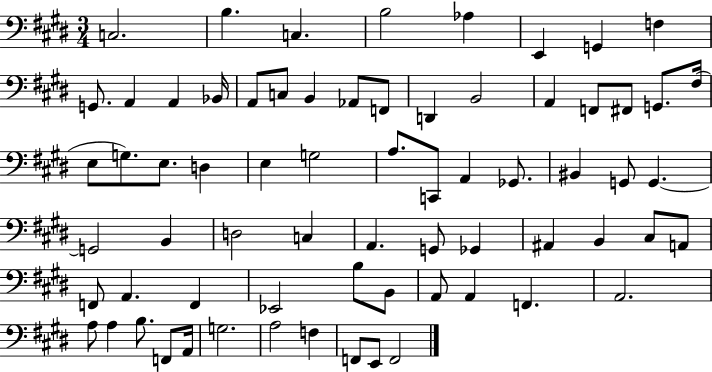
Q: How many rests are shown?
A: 0